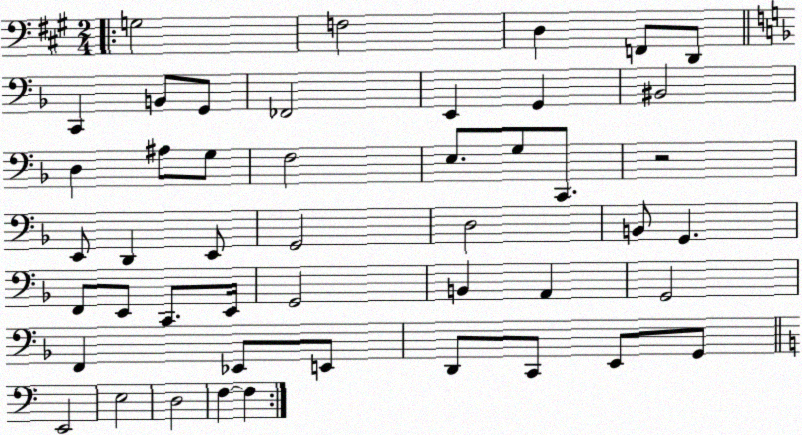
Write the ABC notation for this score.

X:1
T:
M:2/4
L:1/8
K:A clef=bass
|: =G,4 | =F,4 | D,2 =F,, D,, ||
K:Dm clef=bass
C,,2 =B,, G,, | _F,,4 | E,,2 G,,2 | ^B,,4 |
D,2 ^A, G, | F,4 | E,3/2 G, C,,3/2 | z4 |
E,, D,,2 E,, | G,,4 | D,4 | =B,, G,,3 |
F,, E,, C,,3/2 E,,/2 | G,,4 | =B,,2 A,,2 | G,,4 |
F,,2 _E,, =E,, | D,, C,, E,, G,, ||
K:C clef=bass
E,,4 | E,4 | D,4 | F,2- F,2 :|